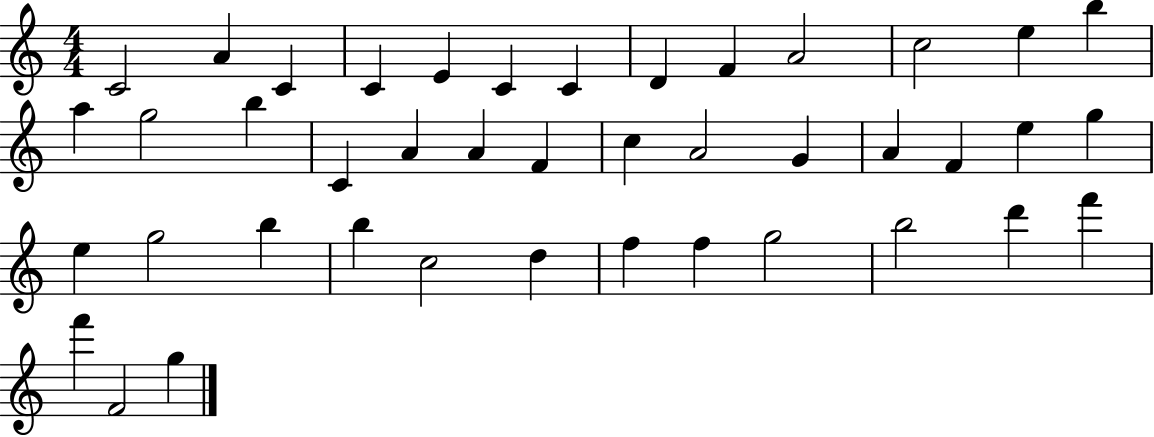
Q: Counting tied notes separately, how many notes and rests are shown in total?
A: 42